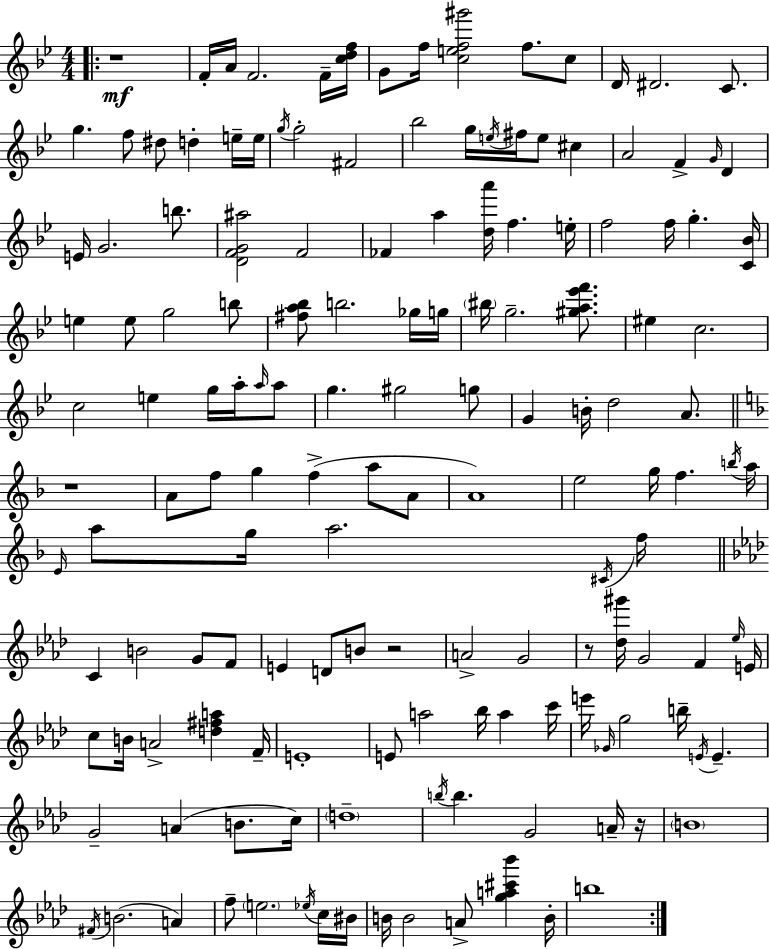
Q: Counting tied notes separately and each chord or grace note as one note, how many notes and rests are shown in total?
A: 150